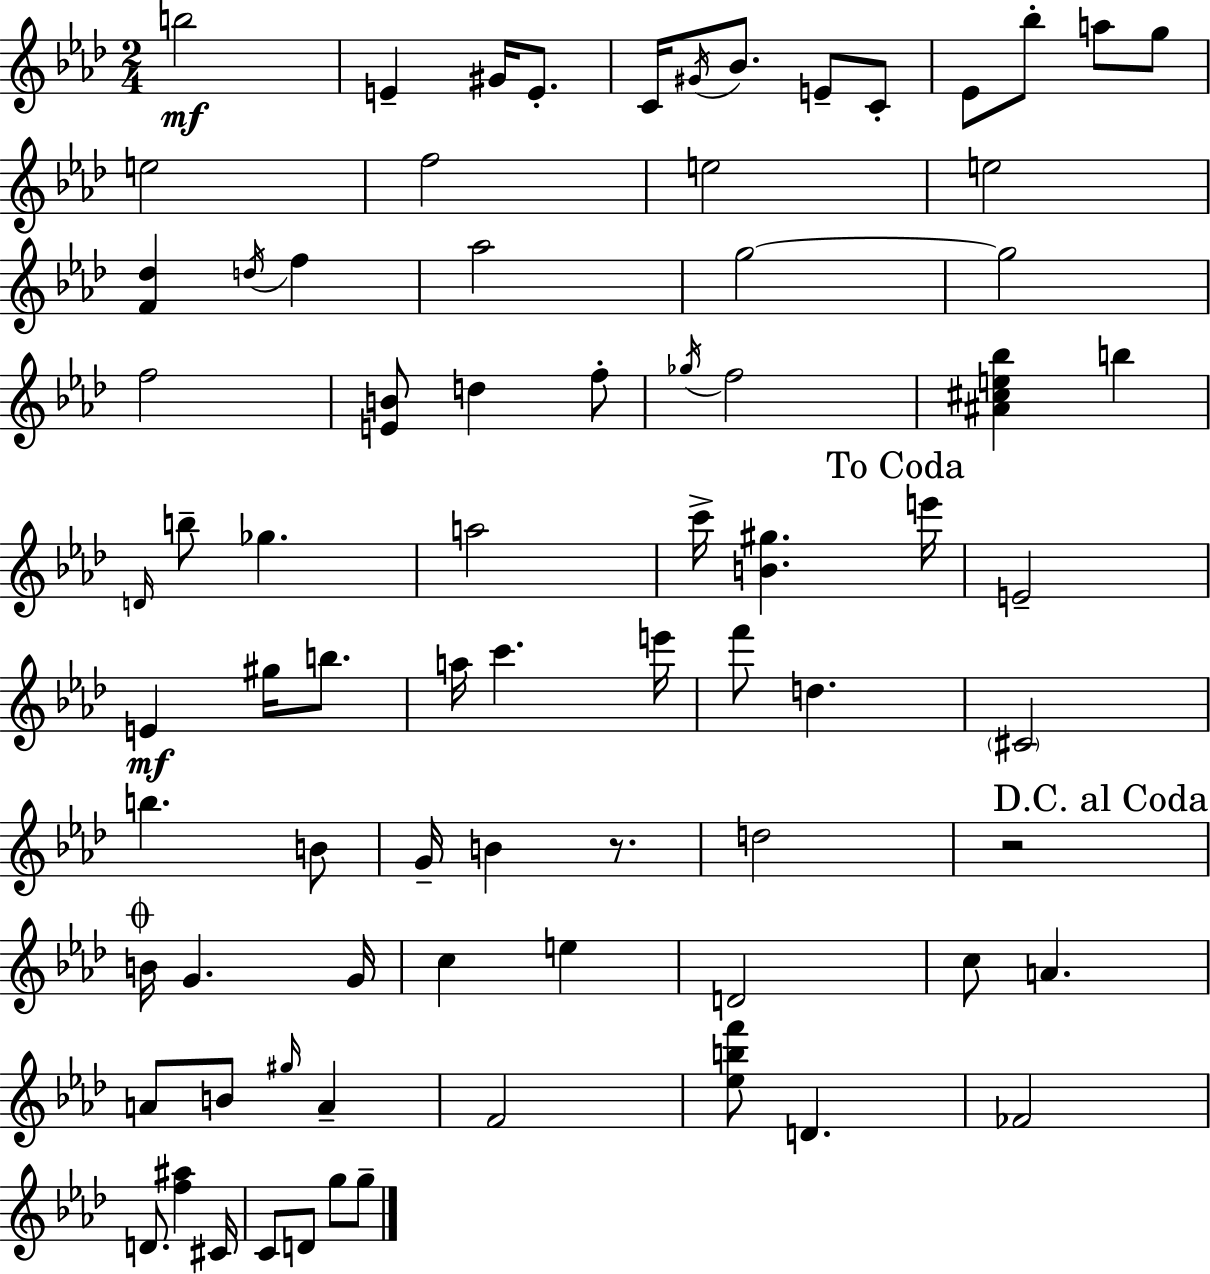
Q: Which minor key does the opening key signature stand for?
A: F minor